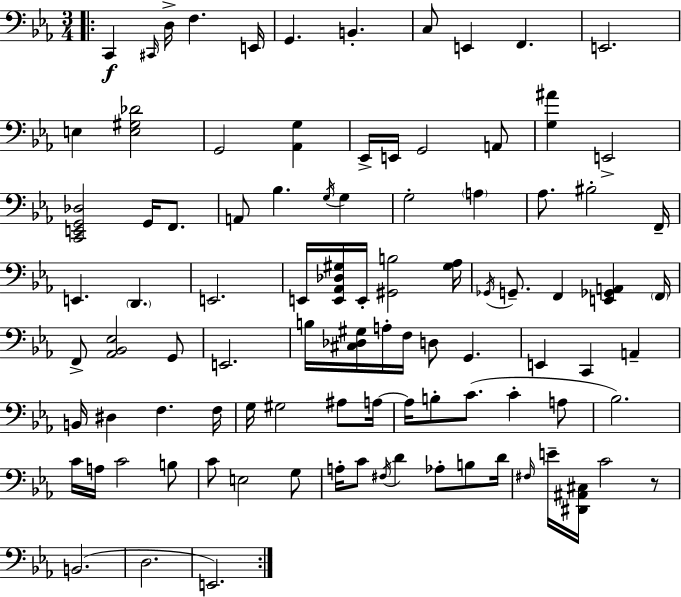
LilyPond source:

{
  \clef bass
  \numericTimeSignature
  \time 3/4
  \key ees \major
  \repeat volta 2 { \bar ".|:" c,4\f \grace { cis,16 } d16-> f4. e,16 | g,4. b,4.-. | c8 e,4 f,4. | e,2. | \break e4 <e gis des'>2 | g,2 <aes, g>4 | ees,16-> e,16 g,2 a,8 | <g ais'>4 e,2-> | \break <c, e, g, des>2 g,16 f,8. | a,8 bes4. \acciaccatura { g16 } g4 | g2-. \parenthesize a4 | aes8. bis2-. f,16-- | \break e,4. \parenthesize d,4. | e,2. | e,16 <e, aes, des gis>16 e,16-. <gis, b>2 <gis aes>16 | \acciaccatura { ges,16 } g,8.-- f,4 <e, ges, a,>4 \parenthesize f,16 | \break f,8-> <aes, bes, ees>2 g,8 | e,2. | b16 <cis des gis>16 a16-. f16 d8 g,4. | e,4 c,4 a,4-- | \break b,16 dis4 f4. f16 | g16 gis2 ais8 a16~ | a16 b8-. c'8.( c'4-. a8 | bes2.) | \break c'16 a16 c'2 b8 | c'8 e2 g8 | a16-. c'8 \acciaccatura { fis16 } d'4 aes8-. b8 d'16 | \grace { fis16 } e'16-- <dis, ais, cis>16 c'2 r8 | \break b,2.( | d2. | e,2.) | }
}